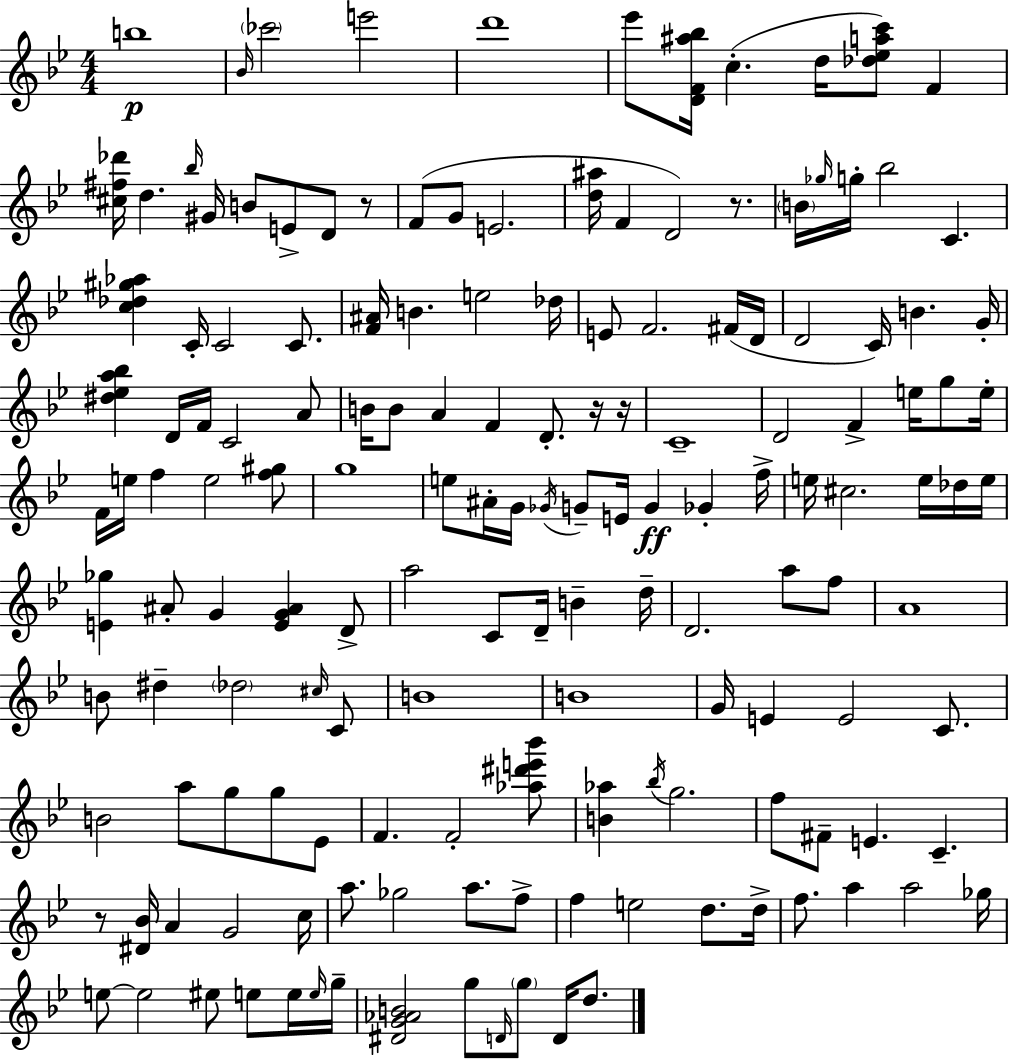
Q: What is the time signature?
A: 4/4